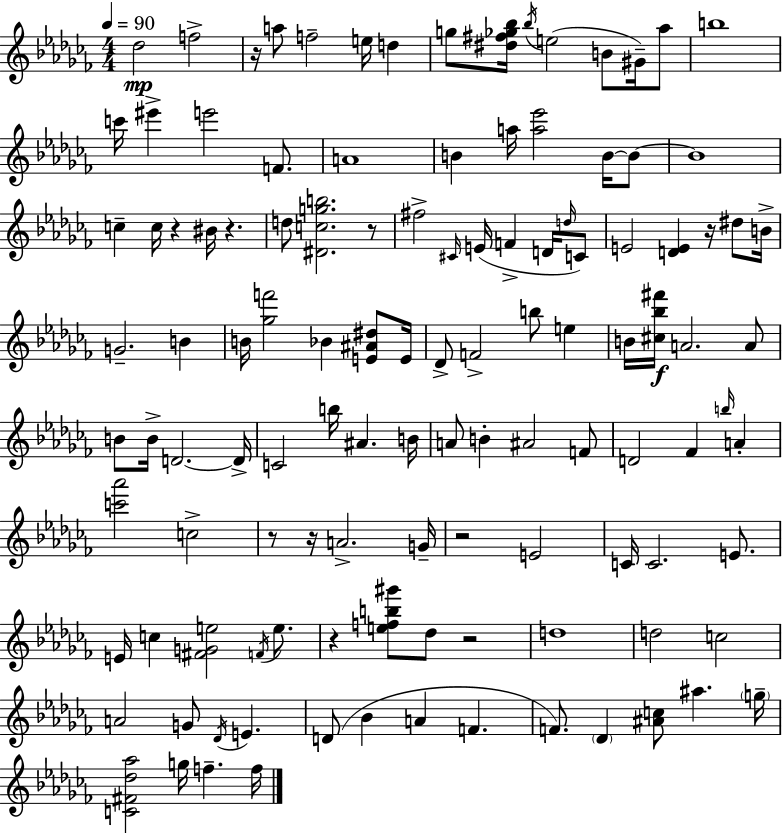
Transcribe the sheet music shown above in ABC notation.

X:1
T:
M:4/4
L:1/8
Q:1/4=90
K:Abm
!mp!d4 !accent!=f4 | z/2 =a !tenuto!=f4 =e/2 =d2 | =g [^d^f_gb]/2 {/b/2} (=e4 =B !tenuto!^G/2) a | =b8 |
=c'/2 !accent!^e'2 =e'4 =F3/2 | =A8 | =B2 =a/2 [=ae']4 =B/2- =B- | =B8 |
!tenuto!=c2 =c/2 z2 ^B/2 z3 | =d [^D=c=g=b]6 z | !accent!^f4 {^C/2} (=E/2 !accent!=F2 =D/2 {=d/2} =C) | =E4 [=D=E]2 z/2 ^d !accent!=B/2 |
!tenuto!=G6 =B2 | =B/2 [g=f']4 _B2 [=E^A^d] =E/2 | !accent!D !accent!=F4 =b =e2 | =B/2 !f![^c_b^f']/2 =A6 =A |
=B !accent!=B/2 =D6- !accent!=D/2 | =C4 =b/2 ^A3 =B/2 | =A .=B2 ^A4 =F | =D4 F2 {=b/2} .=A2 |
[=c'a']4 !accent!=c4 | z z/2 !accent!=A6 !tenuto!=G/2 | z4 =E4 | =C/2 =C6 =E3/2 |
=E/2 =c2 [^F=G=e]4 {/=F/2} =e3/2 | z2 [=e=f=b^g'] d z4 | =d8 | =d4 =c4 |
=A4 =G {/D/2} =E3 | (=D B2 =A2 =F3 | =F3/2) D2 [^A=c] ^a3 !tenuto!=g/2 | [=C^Fda]4 =g/2 !tenuto!=f3 =f/2 |]